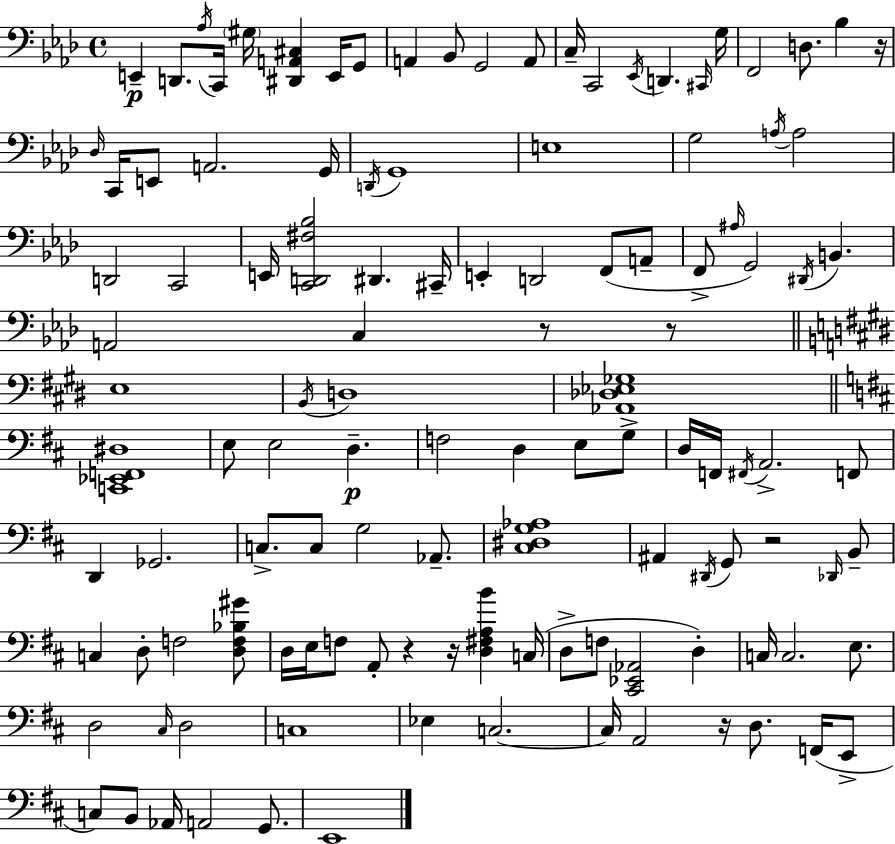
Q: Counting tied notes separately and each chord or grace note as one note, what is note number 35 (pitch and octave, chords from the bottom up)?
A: E2